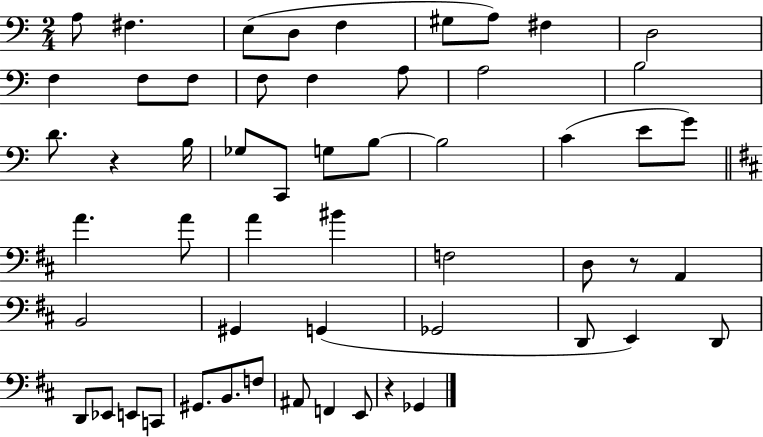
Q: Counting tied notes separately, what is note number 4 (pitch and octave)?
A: D3